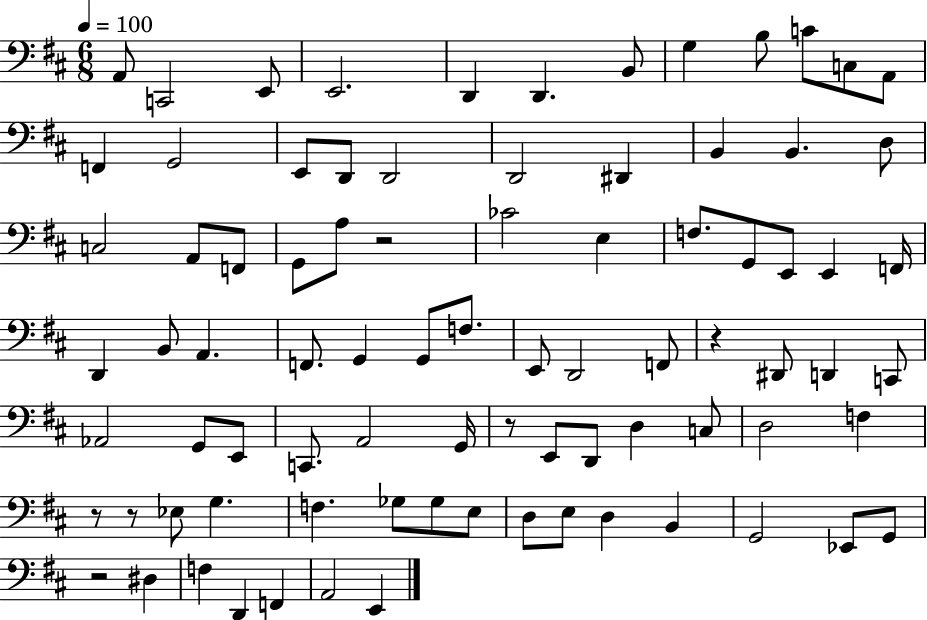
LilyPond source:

{
  \clef bass
  \numericTimeSignature
  \time 6/8
  \key d \major
  \tempo 4 = 100
  a,8 c,2 e,8 | e,2. | d,4 d,4. b,8 | g4 b8 c'8 c8 a,8 | \break f,4 g,2 | e,8 d,8 d,2 | d,2 dis,4 | b,4 b,4. d8 | \break c2 a,8 f,8 | g,8 a8 r2 | ces'2 e4 | f8. g,8 e,8 e,4 f,16 | \break d,4 b,8 a,4. | f,8. g,4 g,8 f8. | e,8 d,2 f,8 | r4 dis,8 d,4 c,8 | \break aes,2 g,8 e,8 | c,8. a,2 g,16 | r8 e,8 d,8 d4 c8 | d2 f4 | \break r8 r8 ees8 g4. | f4. ges8 ges8 e8 | d8 e8 d4 b,4 | g,2 ees,8 g,8 | \break r2 dis4 | f4 d,4 f,4 | a,2 e,4 | \bar "|."
}